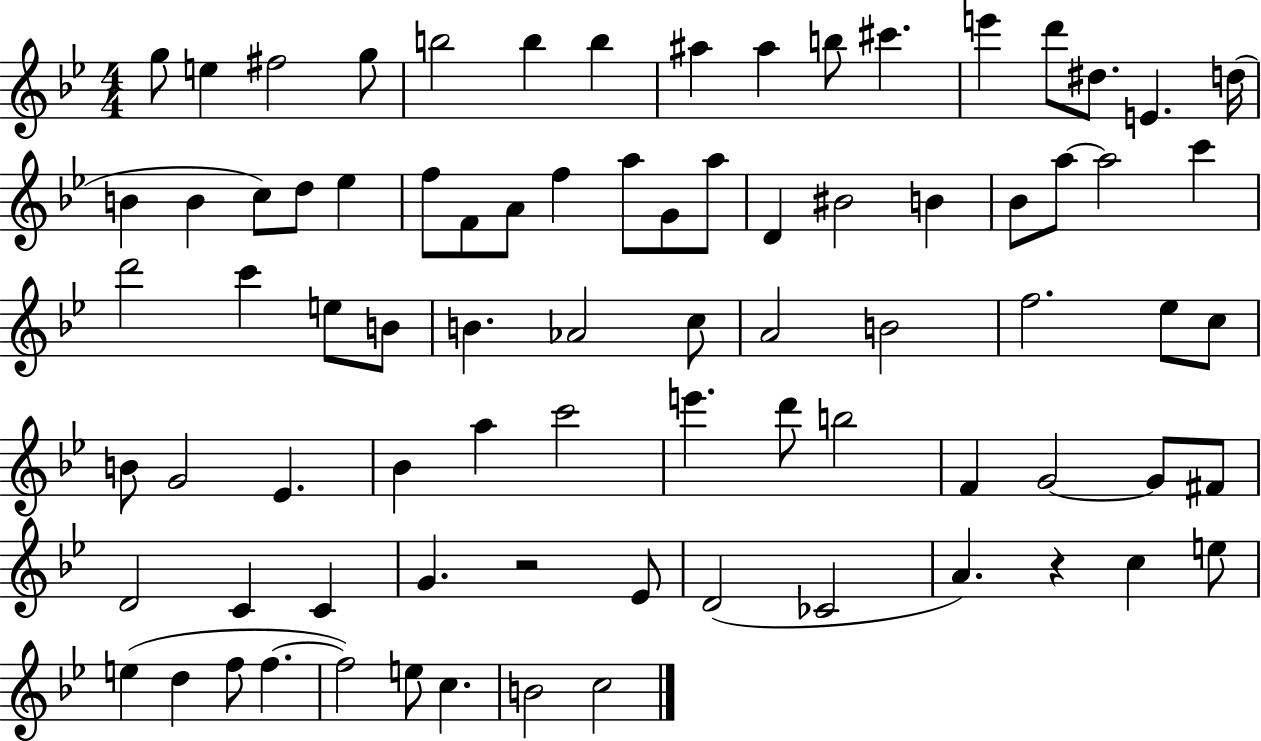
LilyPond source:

{
  \clef treble
  \numericTimeSignature
  \time 4/4
  \key bes \major
  g''8 e''4 fis''2 g''8 | b''2 b''4 b''4 | ais''4 ais''4 b''8 cis'''4. | e'''4 d'''8 dis''8. e'4. d''16( | \break b'4 b'4 c''8) d''8 ees''4 | f''8 f'8 a'8 f''4 a''8 g'8 a''8 | d'4 bis'2 b'4 | bes'8 a''8~ a''2 c'''4 | \break d'''2 c'''4 e''8 b'8 | b'4. aes'2 c''8 | a'2 b'2 | f''2. ees''8 c''8 | \break b'8 g'2 ees'4. | bes'4 a''4 c'''2 | e'''4. d'''8 b''2 | f'4 g'2~ g'8 fis'8 | \break d'2 c'4 c'4 | g'4. r2 ees'8 | d'2( ces'2 | a'4.) r4 c''4 e''8 | \break e''4( d''4 f''8 f''4.~ | f''2) e''8 c''4. | b'2 c''2 | \bar "|."
}